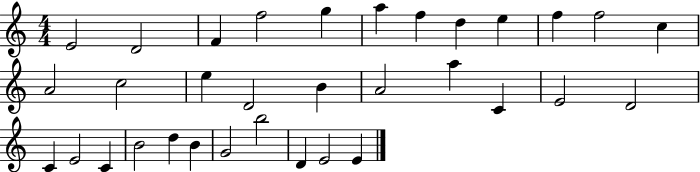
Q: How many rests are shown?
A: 0